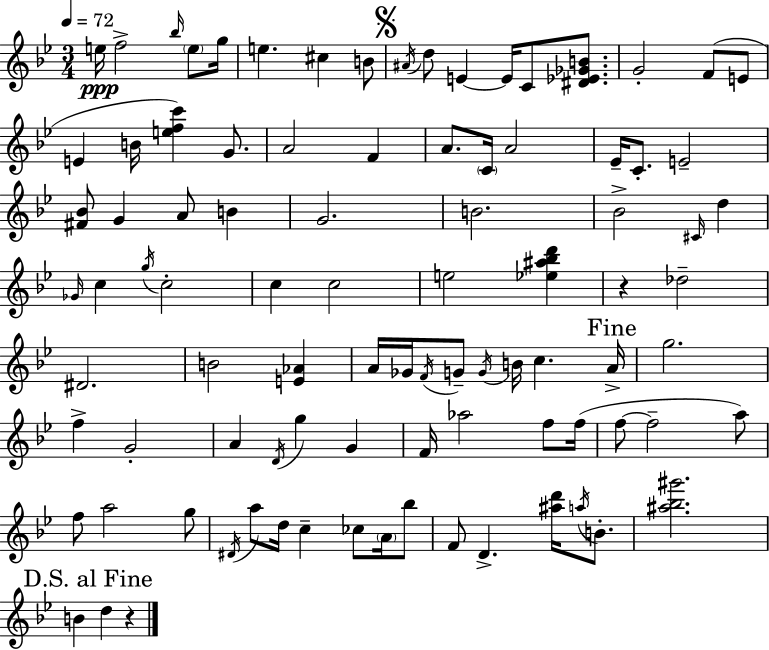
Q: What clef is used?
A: treble